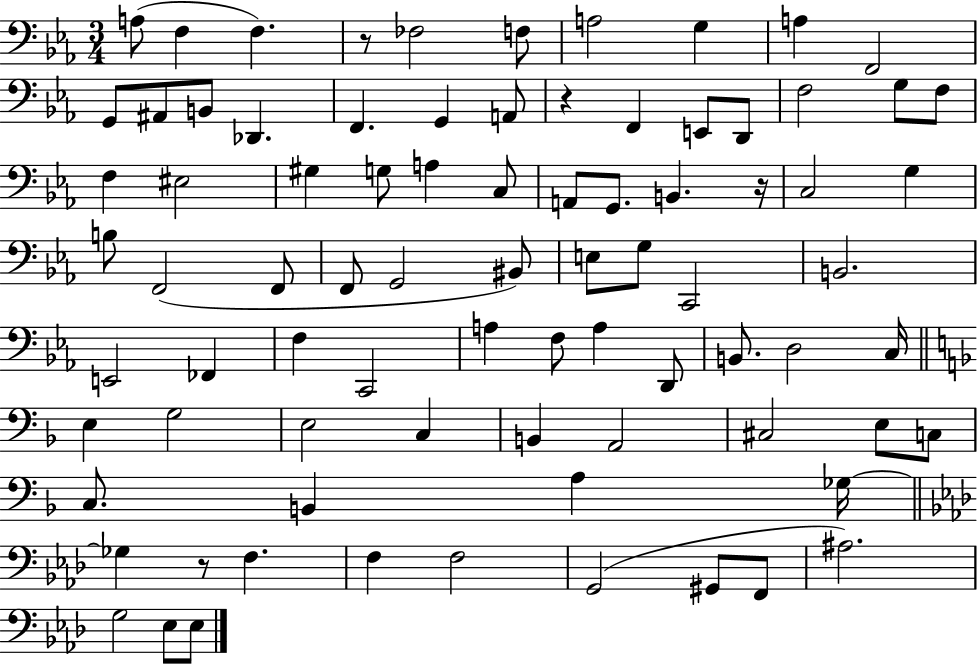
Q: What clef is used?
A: bass